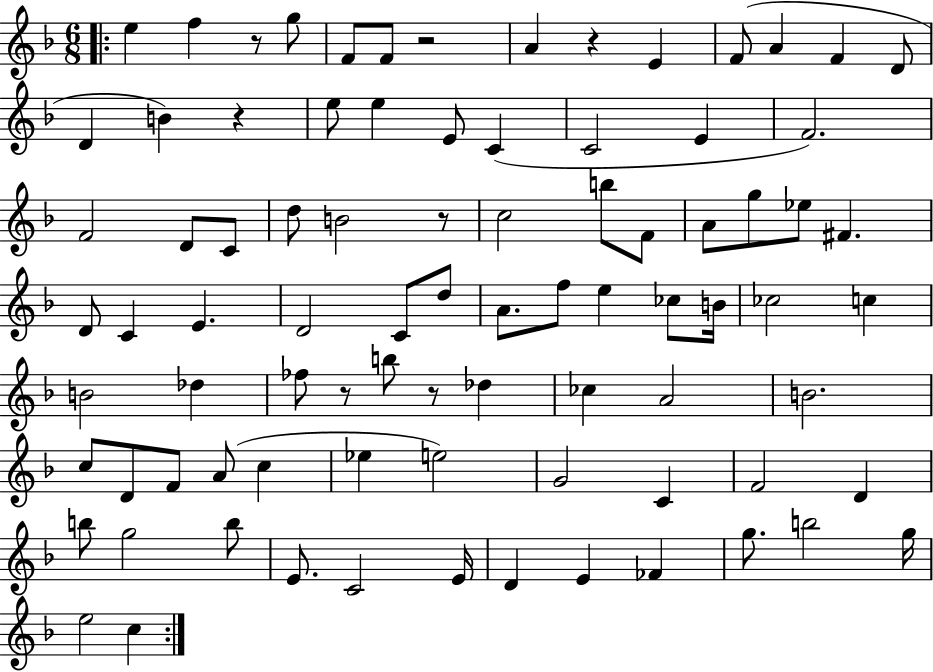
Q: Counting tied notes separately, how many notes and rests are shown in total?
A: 85